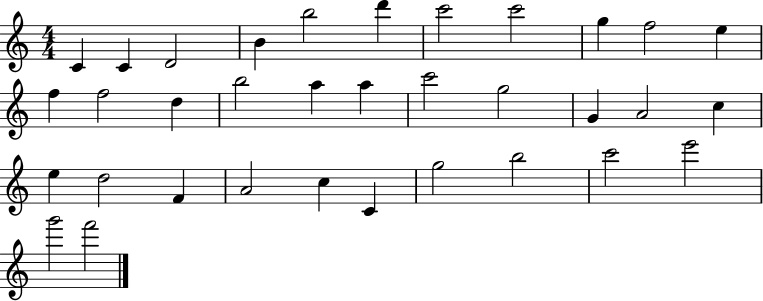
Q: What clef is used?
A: treble